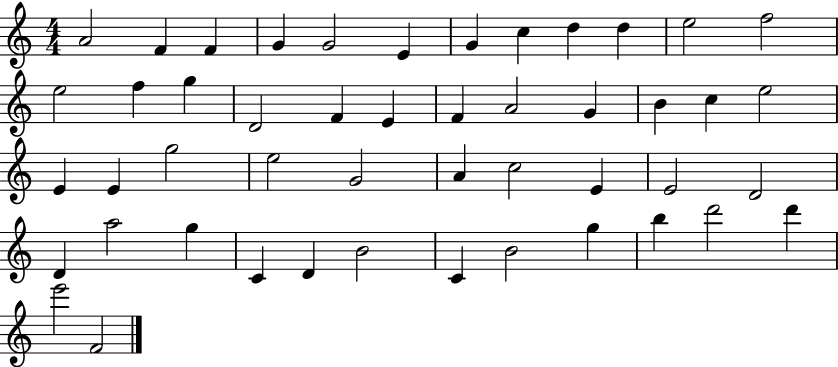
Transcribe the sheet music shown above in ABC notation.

X:1
T:
M:4/4
L:1/8
K:C
A4 F2 F2 | G2 G4 E2 | G2 c2 d2 d2 | e4 f4 |
e4 f2 g2 | D4 F2 E2 | F2 A4 G2 | B2 c2 e4 |
E2 E2 g4 | e4 G4 | A2 c4 E2 | E4 D4 |
D2 a4 g2 | C2 D2 B4 | C2 B4 g2 | b2 d'4 d'2 |
e'4 F4 |]